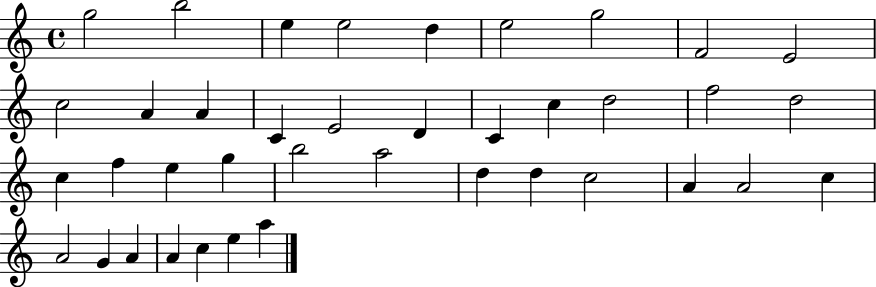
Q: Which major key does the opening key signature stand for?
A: C major